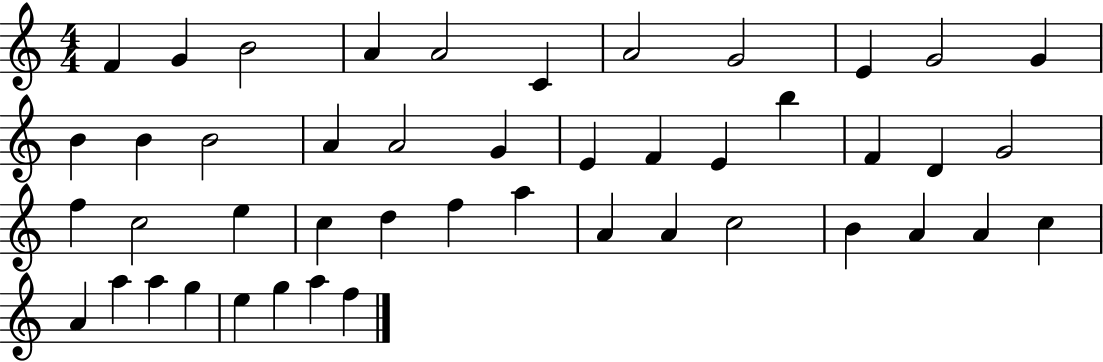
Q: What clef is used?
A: treble